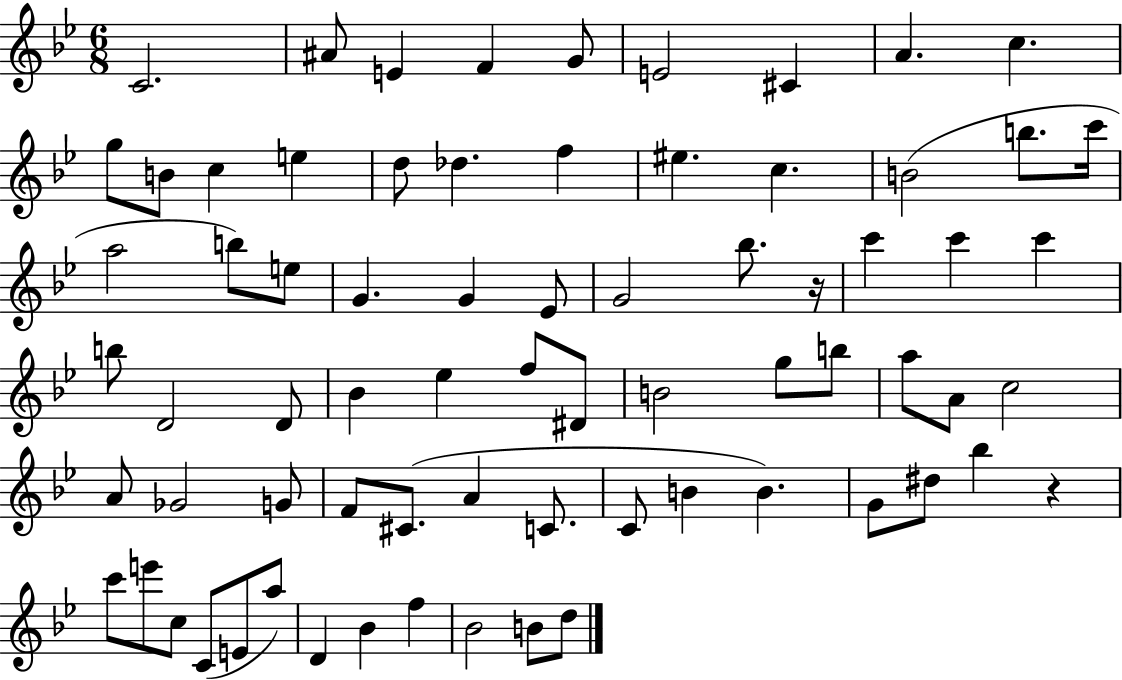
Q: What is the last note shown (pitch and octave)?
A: D5